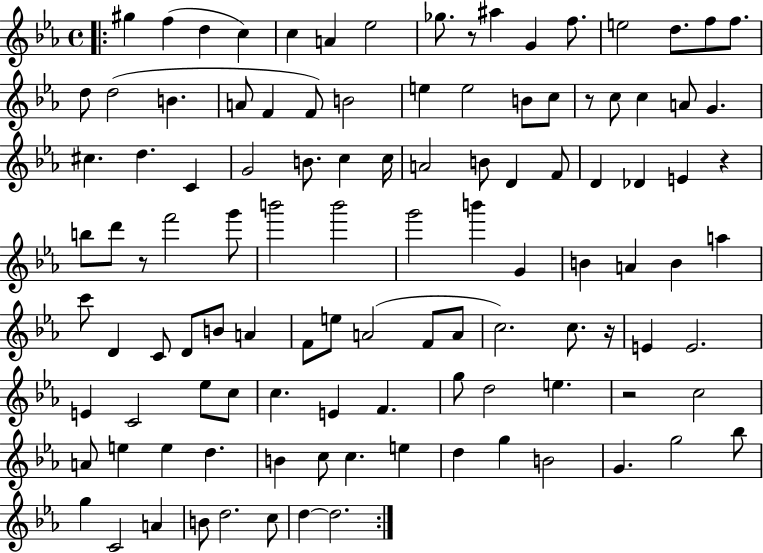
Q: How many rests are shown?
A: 6